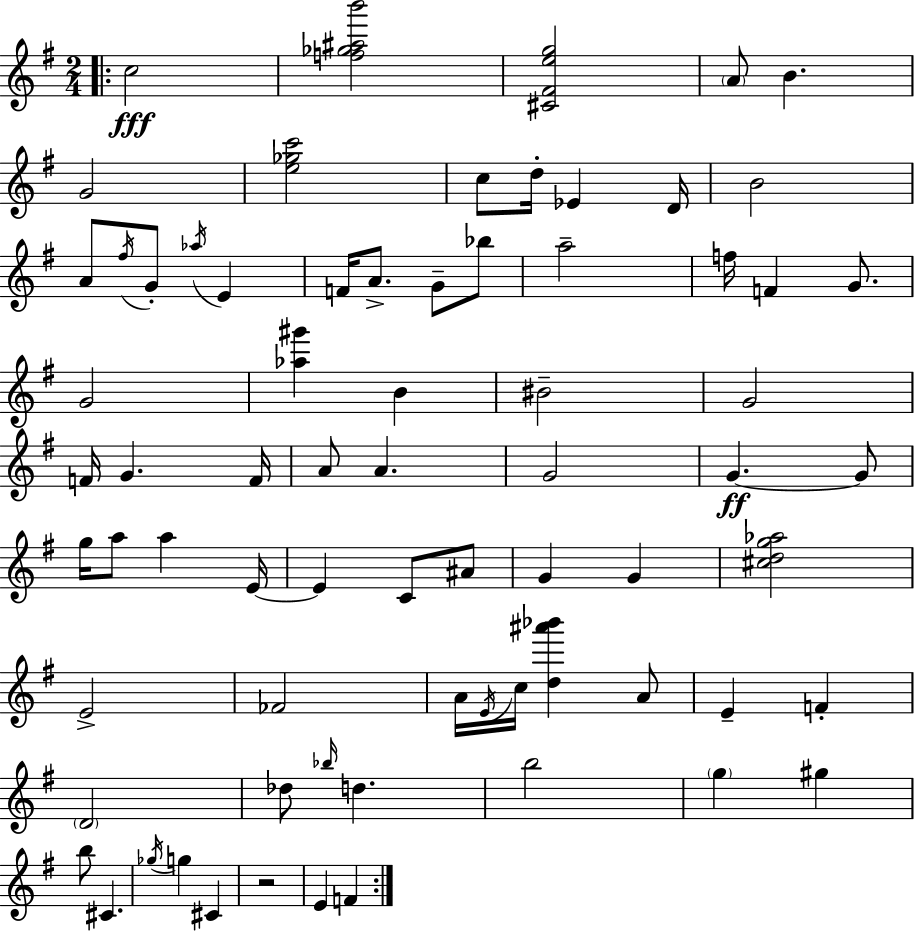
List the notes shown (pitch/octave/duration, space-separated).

C5/h [F5,Gb5,A#5,B6]/h [C#4,F#4,E5,G5]/h A4/e B4/q. G4/h [E5,Gb5,C6]/h C5/e D5/s Eb4/q D4/s B4/h A4/e {F#5/s} G4/e {Ab5/s} E4/q F4/s A4/e. G4/e Bb5/e A5/h F5/s F4/q G4/e. G4/h [Ab5,G#6]/q B4/q B#4/h G4/h F4/s G4/q. F4/s A4/e A4/q. G4/h G4/q. G4/e G5/s A5/e A5/q E4/s E4/q C4/e A#4/e G4/q G4/q [C#5,D5,G5,Ab5]/h E4/h Fb4/h A4/s {E4/s} C5/s [D5,A#6,Bb6]/q A4/e E4/q F4/q D4/h Db5/e {Bb5/s} D5/q. B5/h G5/q G#5/q B5/e C#4/q. {Gb5/s} G5/q C#4/q R/h E4/q F4/q